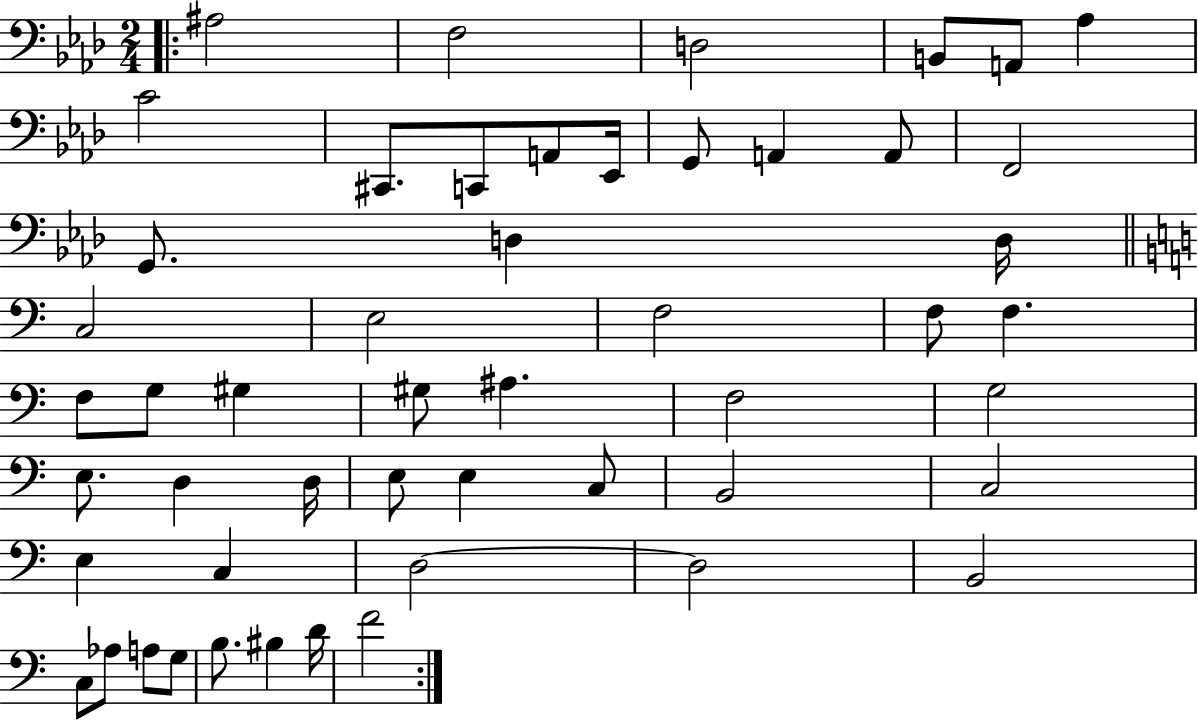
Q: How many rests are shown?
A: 0